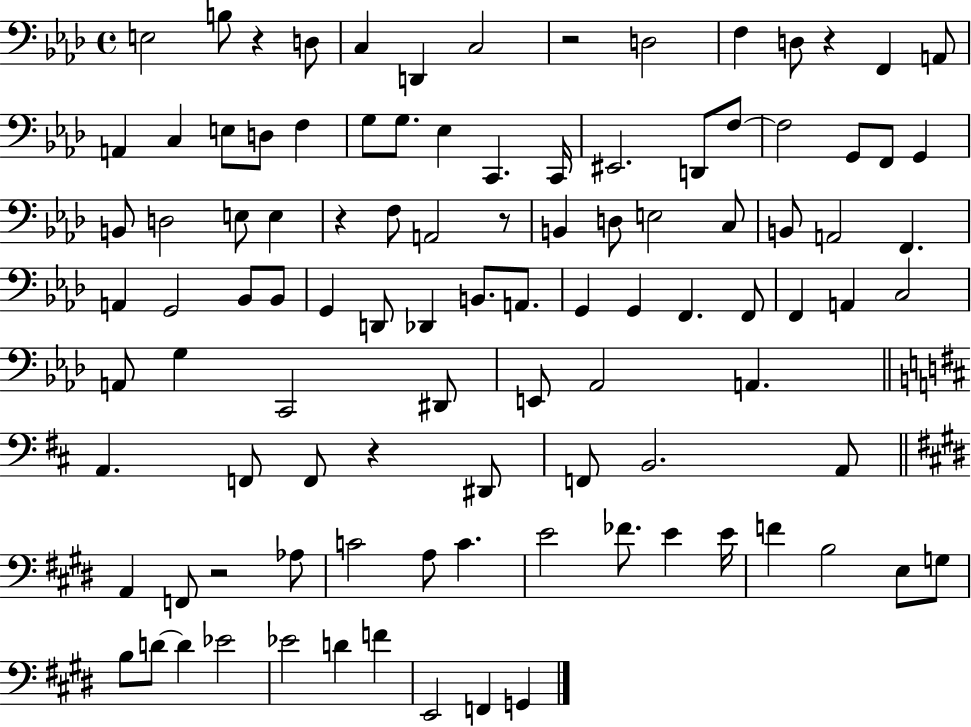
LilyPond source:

{
  \clef bass
  \time 4/4
  \defaultTimeSignature
  \key aes \major
  e2 b8 r4 d8 | c4 d,4 c2 | r2 d2 | f4 d8 r4 f,4 a,8 | \break a,4 c4 e8 d8 f4 | g8 g8. ees4 c,4. c,16 | eis,2. d,8 f8~ | f2 g,8 f,8 g,4 | \break b,8 d2 e8 e4 | r4 f8 a,2 r8 | b,4 d8 e2 c8 | b,8 a,2 f,4. | \break a,4 g,2 bes,8 bes,8 | g,4 d,8 des,4 b,8. a,8. | g,4 g,4 f,4. f,8 | f,4 a,4 c2 | \break a,8 g4 c,2 dis,8 | e,8 aes,2 a,4. | \bar "||" \break \key b \minor a,4. f,8 f,8 r4 dis,8 | f,8 b,2. a,8 | \bar "||" \break \key e \major a,4 f,8 r2 aes8 | c'2 a8 c'4. | e'2 fes'8. e'4 e'16 | f'4 b2 e8 g8 | \break b8 d'8~ d'4 ees'2 | ees'2 d'4 f'4 | e,2 f,4 g,4 | \bar "|."
}